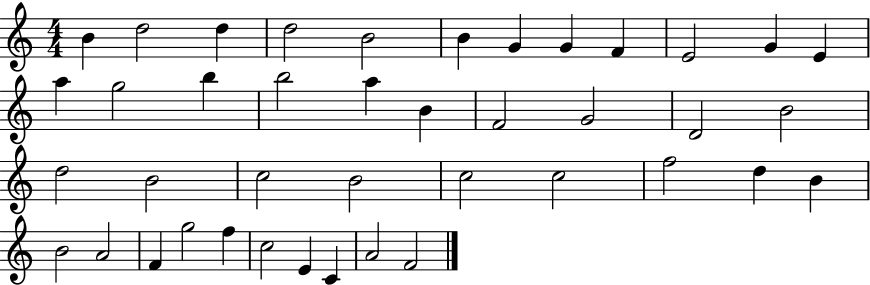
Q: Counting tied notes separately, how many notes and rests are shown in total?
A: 41